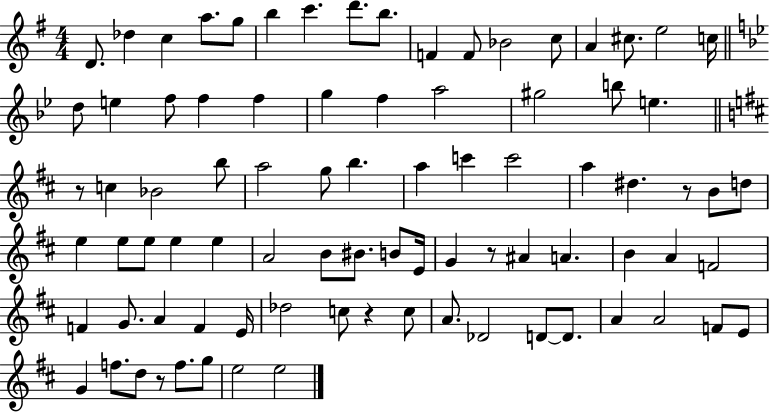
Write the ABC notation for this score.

X:1
T:
M:4/4
L:1/8
K:G
D3/2 _d2 c2 a3/2 g | b2 c'3 d'3/2 b3/2 | =F2 =F _B4 c | A2 ^c3/2 e4 =c/2 ||
K:Bb
d =e2 f f2 f2 | g2 f2 a4 | ^g4 =b =e3 ||
K:Bm
z =c2 _B4 =b | a4 g b3 | a2 =c'2 =c'4 | a2 ^d3 z B =d |
e2 e e e2 e2 | A4 B ^B3/2 =B E/2 | G2 z ^A2 =A3 | B2 A2 =F4 |
=F2 G3/2 A2 =F2 E/2 | _d4 =c z2 =c | A3/2 _D4 =D- =D3/2 | A2 A4 =F E |
G2 =f3/2 d z =f3/2 g | e4 e4 |]